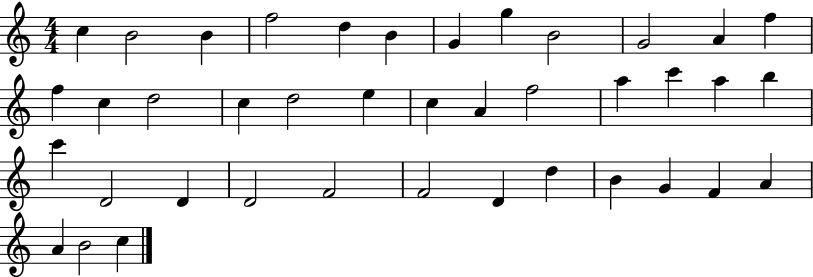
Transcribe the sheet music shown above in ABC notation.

X:1
T:
M:4/4
L:1/8
K:C
c2 B4 B2 | f4 d2 B2 | G2 g2 B4 | G4 A2 f2 |
f2 c2 d4 | c2 d4 e2 | c2 A2 f4 | a2 c'2 a2 b2 |
c'2 D4 D2 | D4 F4 | F4 D2 d2 | B2 G2 F2 A2 |
A2 B4 c2 |]